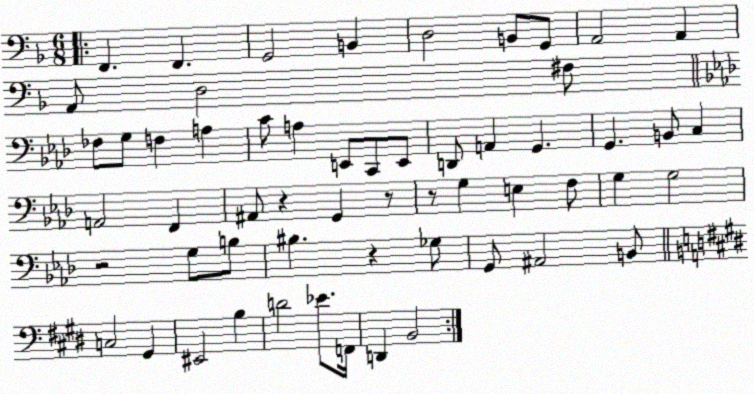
X:1
T:
M:6/8
L:1/8
K:F clef=bass
|: F,,3 F,,3 | G,,4 =B,,2 | D,4 =B,, G,, | A,,4 A,,2 |
A,, D,4 ^F, ||
K:Ab clef=bass
_F, G, =F,2 =A,2 | C =A,2 =E,, C,, =E,, | =D,, =A,,2 G,,3 | G,,3 =B,, C,2 |
=A,,4 F,,2 | ^A,, z2 G,,2 z | z G,2 =E,2 F, | G,2 G,4 |
z4 G, =B, | ^B,3 z2 _G, | G,, ^A,,4 =B,, ||
K:E clef=bass
=C,4 G,,2 | ^E,,4 B,2 | =D4 _E3/2 =F,,/2 | =D,,2 B,,4 :|